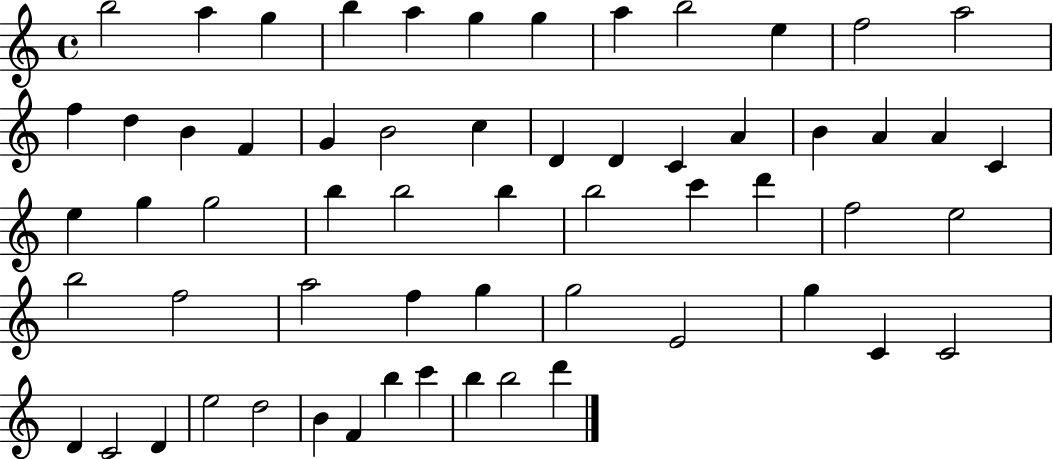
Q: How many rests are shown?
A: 0